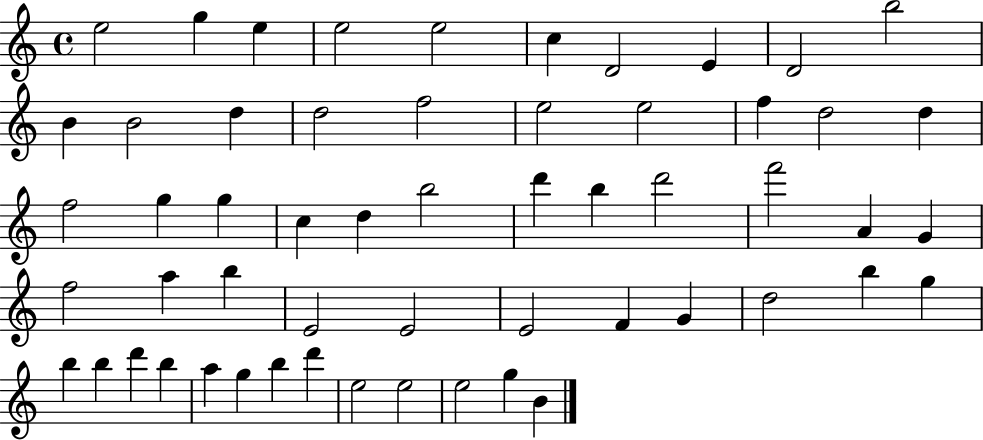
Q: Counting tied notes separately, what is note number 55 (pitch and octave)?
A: G5